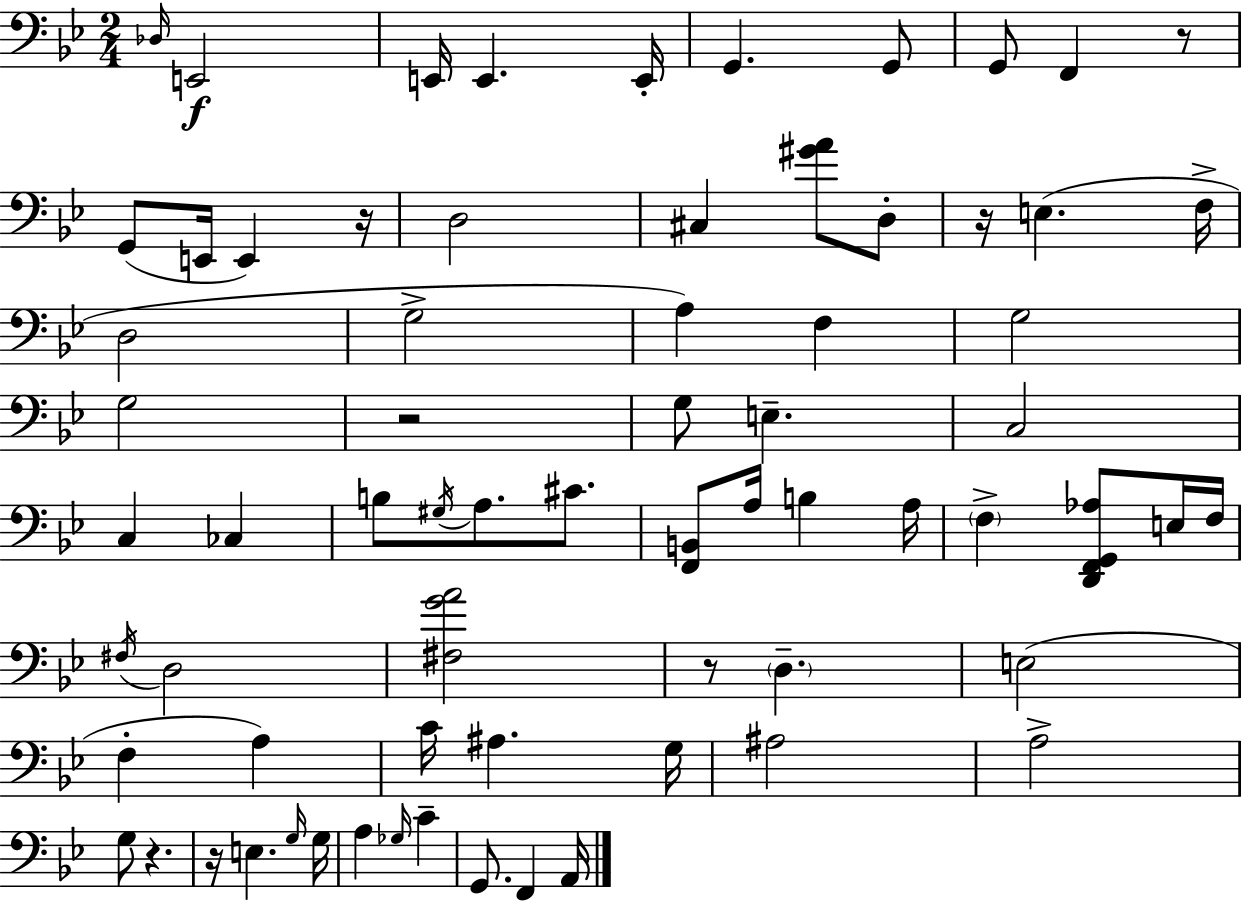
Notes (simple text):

{Db3/s} E2/h E2/s E2/q. E2/s G2/q. G2/e G2/e F2/q R/e G2/e E2/s E2/q R/s D3/h C#3/q [G#4,A4]/e D3/e R/s E3/q. F3/s D3/h G3/h A3/q F3/q G3/h G3/h R/h G3/e E3/q. C3/h C3/q Cb3/q B3/e {G#3/s} A3/e. C#4/e. [F2,B2]/e A3/s B3/q A3/s F3/q [D2,F2,G2,Ab3]/e E3/s F3/s {F#3/s} D3/h [F#3,G4,A4]/h R/e D3/q. E3/h F3/q A3/q C4/s A#3/q. G3/s A#3/h A3/h G3/e R/q. R/s E3/q. {G3/s} G3/s A3/q {Gb3/s} C4/q G2/e. F2/q A2/s